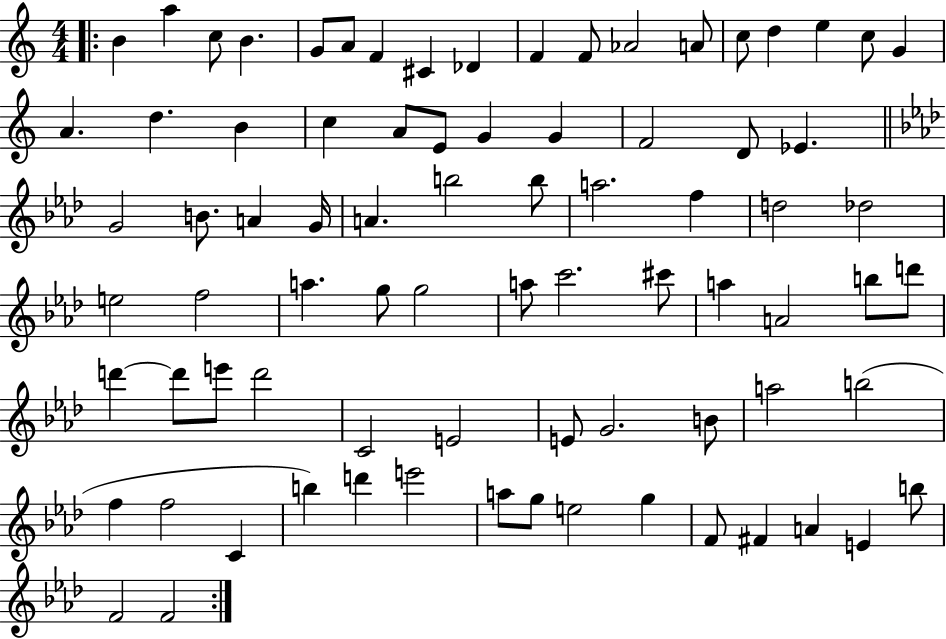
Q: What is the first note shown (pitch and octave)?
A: B4